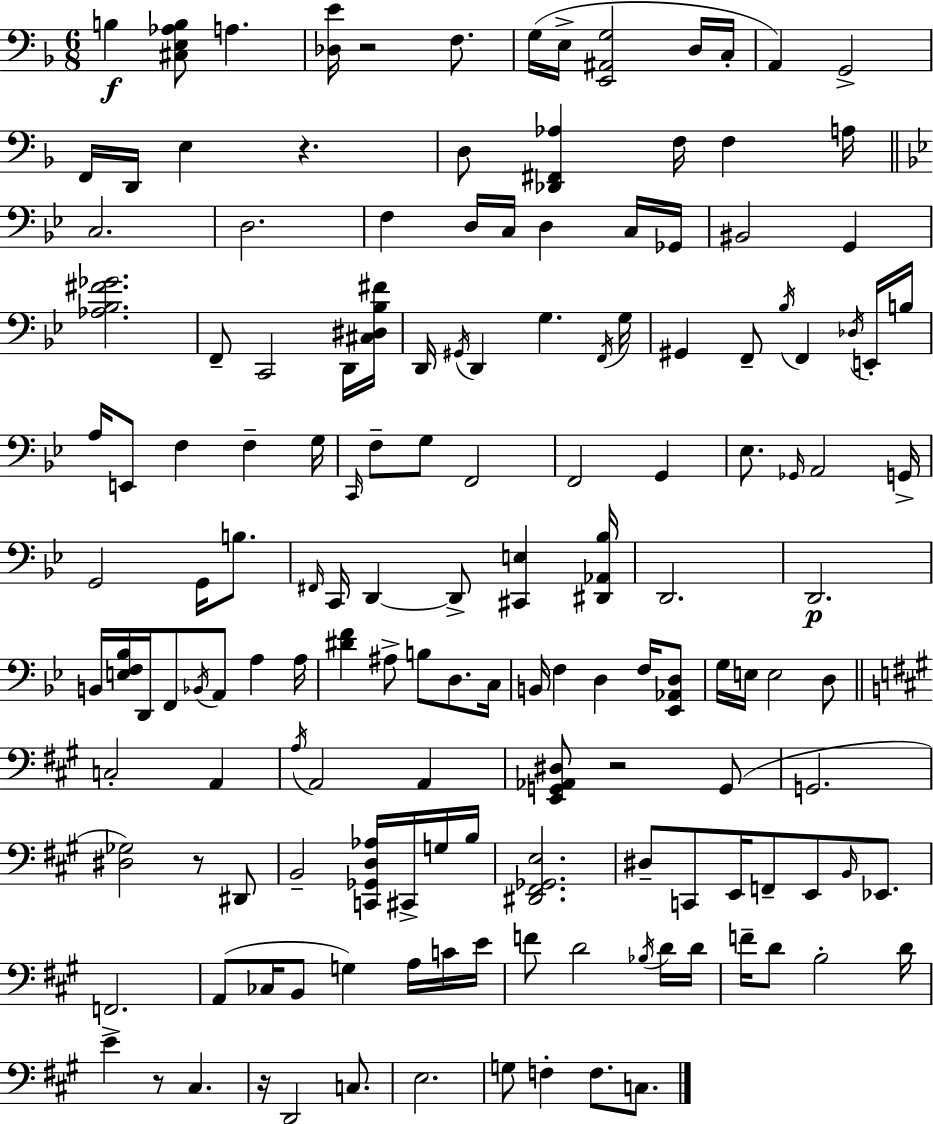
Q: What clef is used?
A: bass